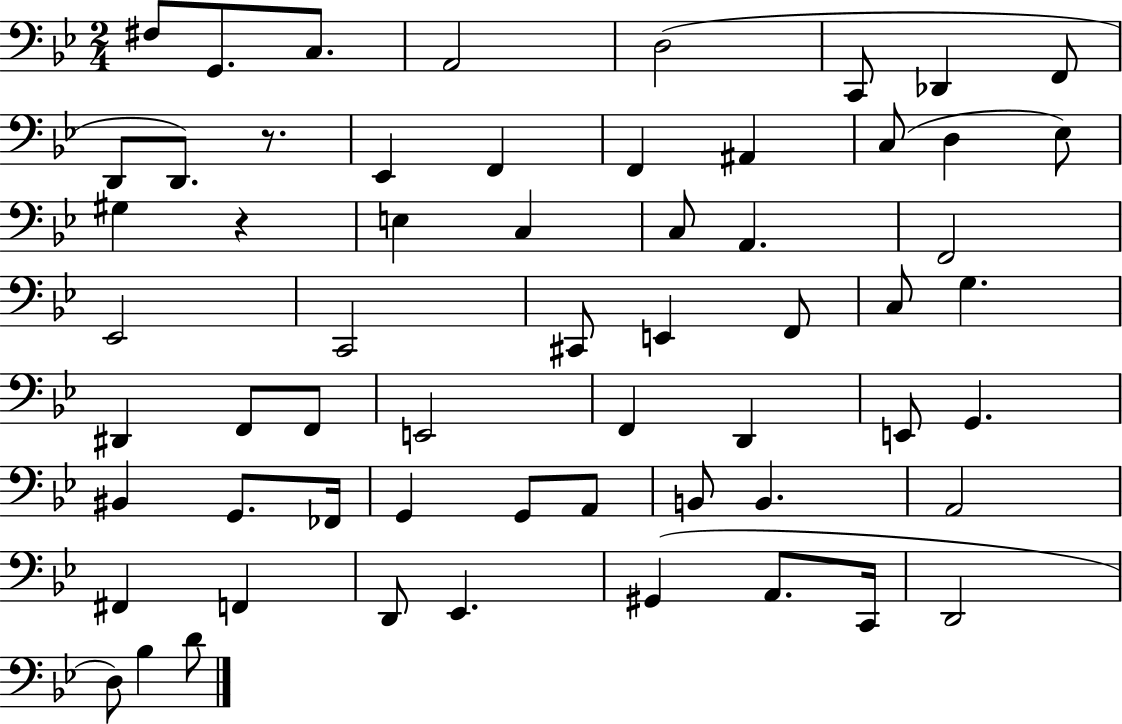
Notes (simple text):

F#3/e G2/e. C3/e. A2/h D3/h C2/e Db2/q F2/e D2/e D2/e. R/e. Eb2/q F2/q F2/q A#2/q C3/e D3/q Eb3/e G#3/q R/q E3/q C3/q C3/e A2/q. F2/h Eb2/h C2/h C#2/e E2/q F2/e C3/e G3/q. D#2/q F2/e F2/e E2/h F2/q D2/q E2/e G2/q. B#2/q G2/e. Fb2/s G2/q G2/e A2/e B2/e B2/q. A2/h F#2/q F2/q D2/e Eb2/q. G#2/q A2/e. C2/s D2/h D3/e Bb3/q D4/e